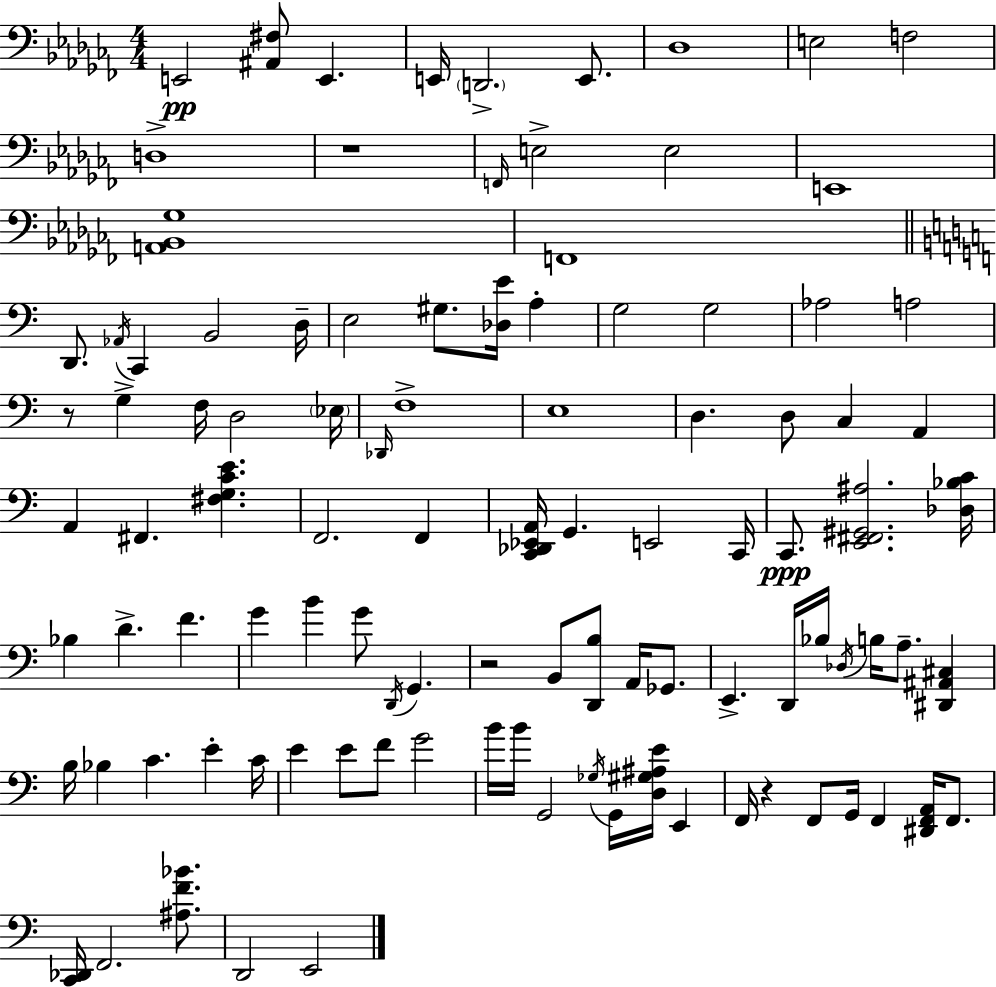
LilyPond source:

{
  \clef bass
  \numericTimeSignature
  \time 4/4
  \key aes \minor
  e,2\pp <ais, fis>8 e,4. | e,16 \parenthesize d,2.-> e,8. | des1 | e2 f2 | \break d1-> | r1 | \grace { f,16 } e2-> e2 | e,1 | \break <a, bes, ges>1 | f,1 | \bar "||" \break \key c \major d,8. \acciaccatura { aes,16 } c,4 b,2 d16-- | e2 gis8. <des e'>16 a4-. | g2 g2 | aes2 a2 | \break r8 g4-> f16 d2 \parenthesize ees16 | \grace { des,16 } f1-> | e1 | d4. d8 c4 a,4 | \break a,4 fis,4. <fis g c' e'>4. | f,2. f,4 | <c, des, ees, a,>16 g,4. e,2 c,16 | c,8.\ppp <e, fis, gis, ais>2. <des bes c'>16 | \break bes4 d'4.-> f'4. | g'4 b'4 g'8 \acciaccatura { d,16 } g,4. | r2 b,8 <d, b>8 a,16 ges,8. | e,4.-> d,16 bes16 \acciaccatura { des16 } b16 a8.-- <dis, ais, cis>4 | \break b16 bes4 c'4. e'4-. c'16 | e'4 e'8 f'8 g'2 | b'16 b'16 g,2 \acciaccatura { ges16 } g,16 <d gis ais e'>16 e,4 | f,16 r4 f,8 g,16 f,4 <dis, f, a,>16 f,8. | \break <c, des,>16 f,2. <ais f' bes'>8. | d,2 e,2 | \bar "|."
}